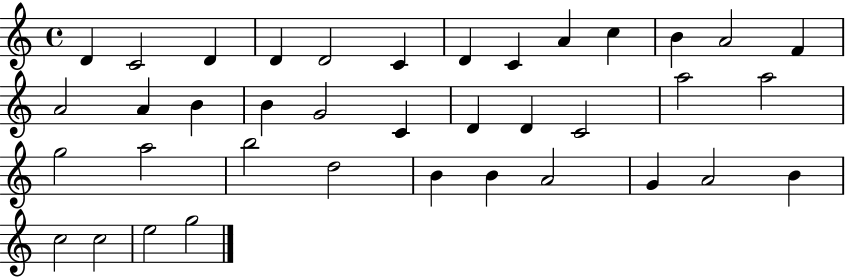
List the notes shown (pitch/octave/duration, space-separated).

D4/q C4/h D4/q D4/q D4/h C4/q D4/q C4/q A4/q C5/q B4/q A4/h F4/q A4/h A4/q B4/q B4/q G4/h C4/q D4/q D4/q C4/h A5/h A5/h G5/h A5/h B5/h D5/h B4/q B4/q A4/h G4/q A4/h B4/q C5/h C5/h E5/h G5/h